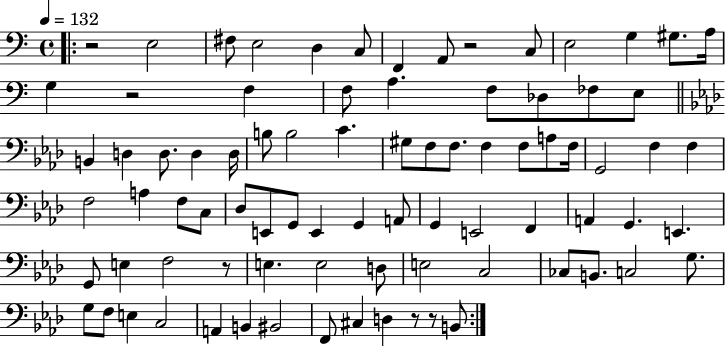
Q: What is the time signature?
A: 4/4